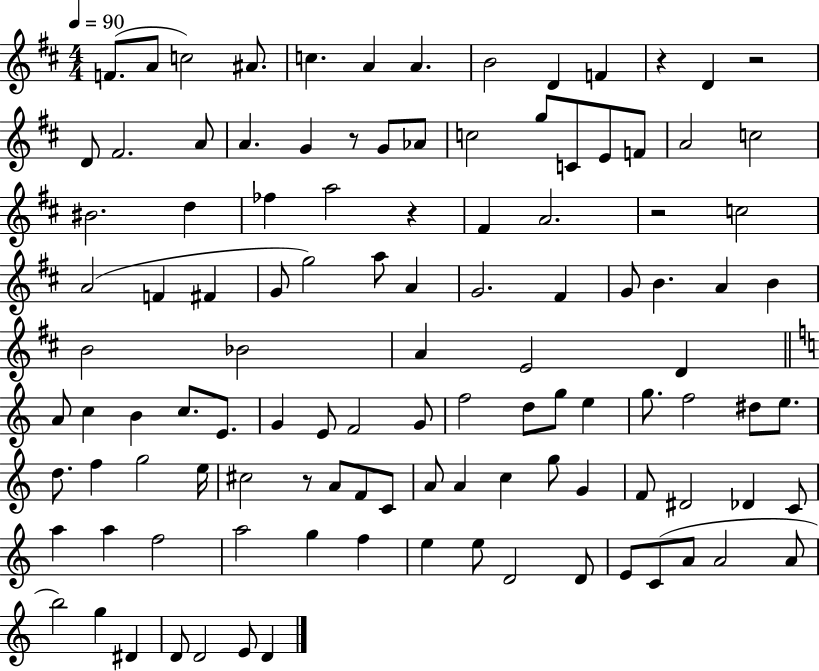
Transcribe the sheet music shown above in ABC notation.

X:1
T:
M:4/4
L:1/8
Q:1/4=90
K:D
(=F3/2 A =c4) ^A3/2 | =c3 A2 A3 | B4 D2 =F2 | z2 D2 z4 |
D F6 A | A3 G2 z G _A | =c4 g =C E =F | A4 =c4 |
^B6 d2 | _f2 a4 z2 | F2 A6 | z4 =c4 |
(A4 =F2 ^F2 | G g4) a A2 | G6 F2 | G B3 A2 B2 |
B4 _B4 | A2 E4 D2 ||
K:Am
A c2 B2 c3/2 E3/2 | G2 E F4 G | f4 d g e2 | g3/2 f4 ^d e3/2 |
d3/2 f2 g4 e/2 | ^c4 z A F =C | A A2 c2 g G2 | F ^D4 _D2 C |
a2 a2 f4 | a4 g2 f2 | e2 e D4 D | E (C A A4 A |
b4) g2 ^D2 | D D4 E D2 |]